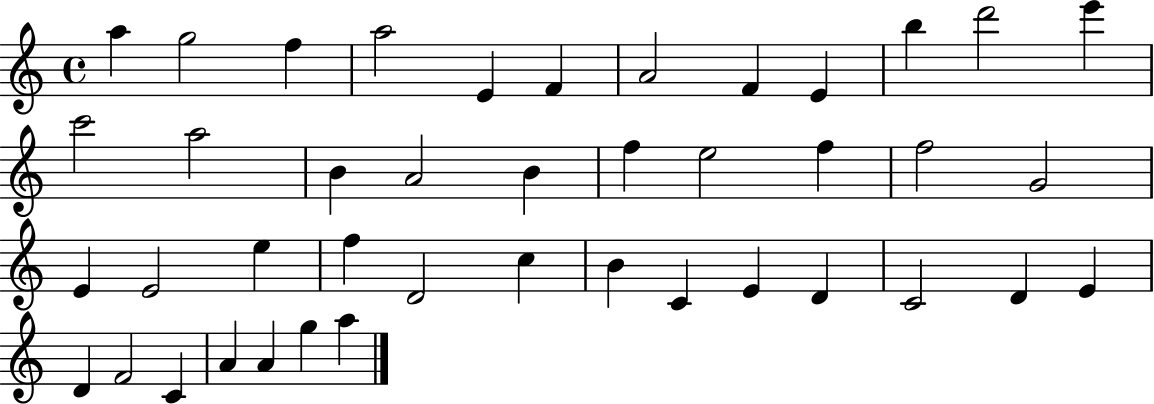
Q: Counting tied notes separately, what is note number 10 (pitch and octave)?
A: B5